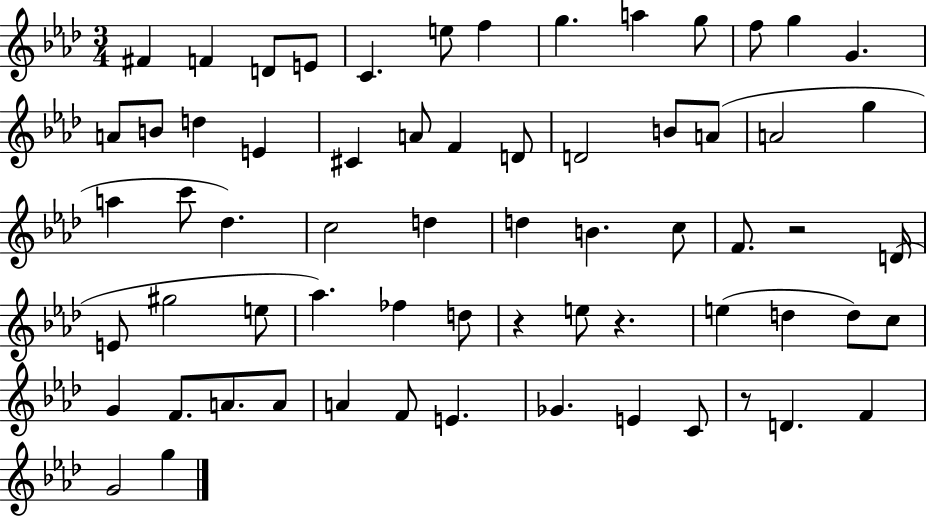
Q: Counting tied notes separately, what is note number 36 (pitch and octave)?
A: D4